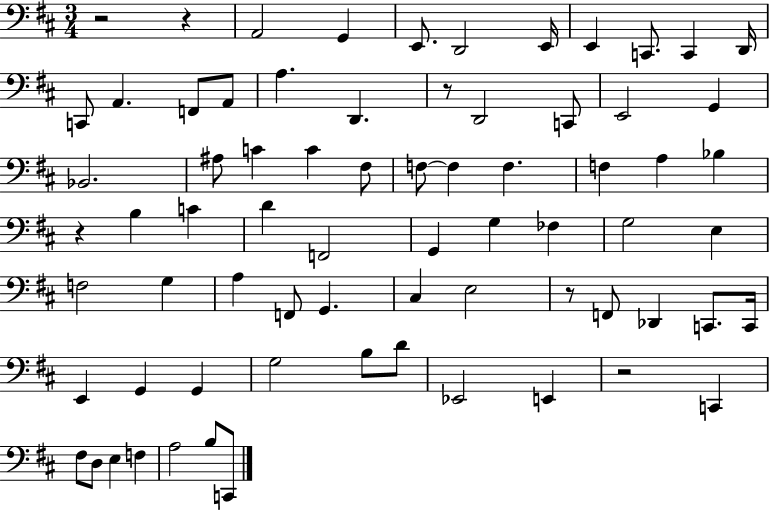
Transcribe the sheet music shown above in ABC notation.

X:1
T:
M:3/4
L:1/8
K:D clef=bass
z4 z2 | A,,4 G,,2 | E,,3/2 D,,4 E,,/2 | E,,2 =C,,3/2 =C,,2 D,,/2 |
=C,, A,,3 =F,, A,, | A,3 D,,3 | z D,,4 =C,, | E,,4 G,,2 |
_B,,6 | ^A, =C2 =C2 F, | =F,- =F,2 =F,3 | =F,2 A,2 _B,2 |
z2 B,2 =C2 | D2 =F,,4 | G,,2 G,2 _F,2 | G,4 E,2 |
=F,4 G,2 | A,2 =F,, G,,3 | C,2 E,4 | z =F,, _D,,2 =C,,3/2 =C,,/2 |
E,,2 G,,2 G,,2 | G,4 B, D | _E,,4 =E,,2 | z4 =C,,2 |
F, D, E,2 =F,2 | A,4 B, =C,, |]